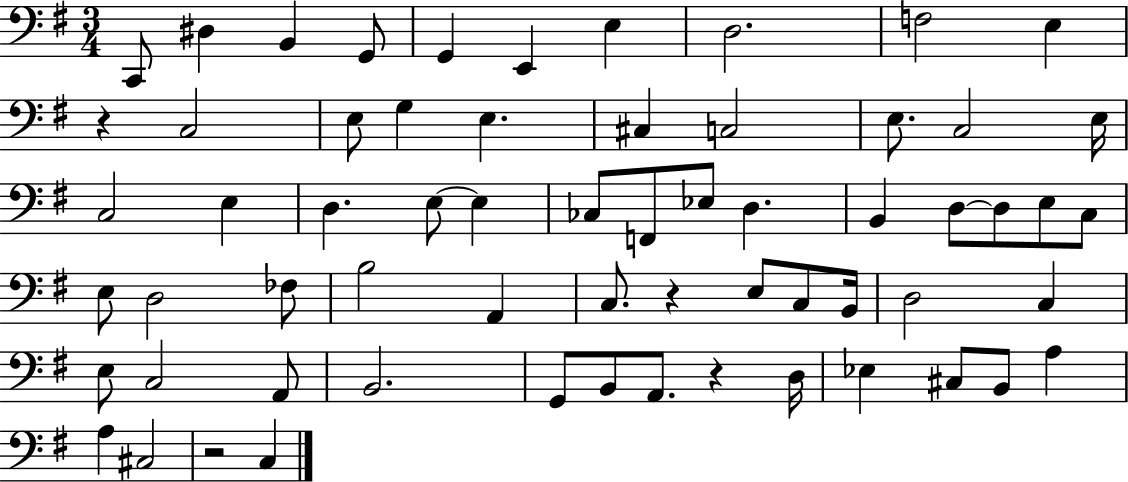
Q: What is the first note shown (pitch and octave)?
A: C2